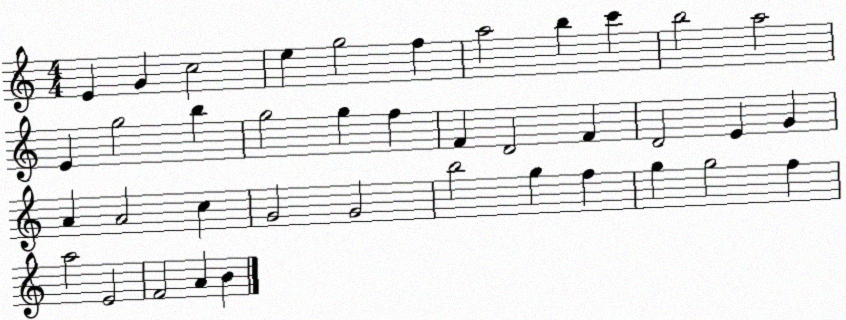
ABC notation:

X:1
T:
M:4/4
L:1/8
K:C
E2 G2 c4 | e2 g4 f2 | a4 b2 c'2 | b4 a4 |
E2 g4 b2 | g4 g2 f2 | F2 D4 F2 | D4 E2 G2 |
A2 A4 c2 | G4 G4 | b4 g2 f2 | g2 g4 f2 |
a4 E4 | F4 A2 B2 |]